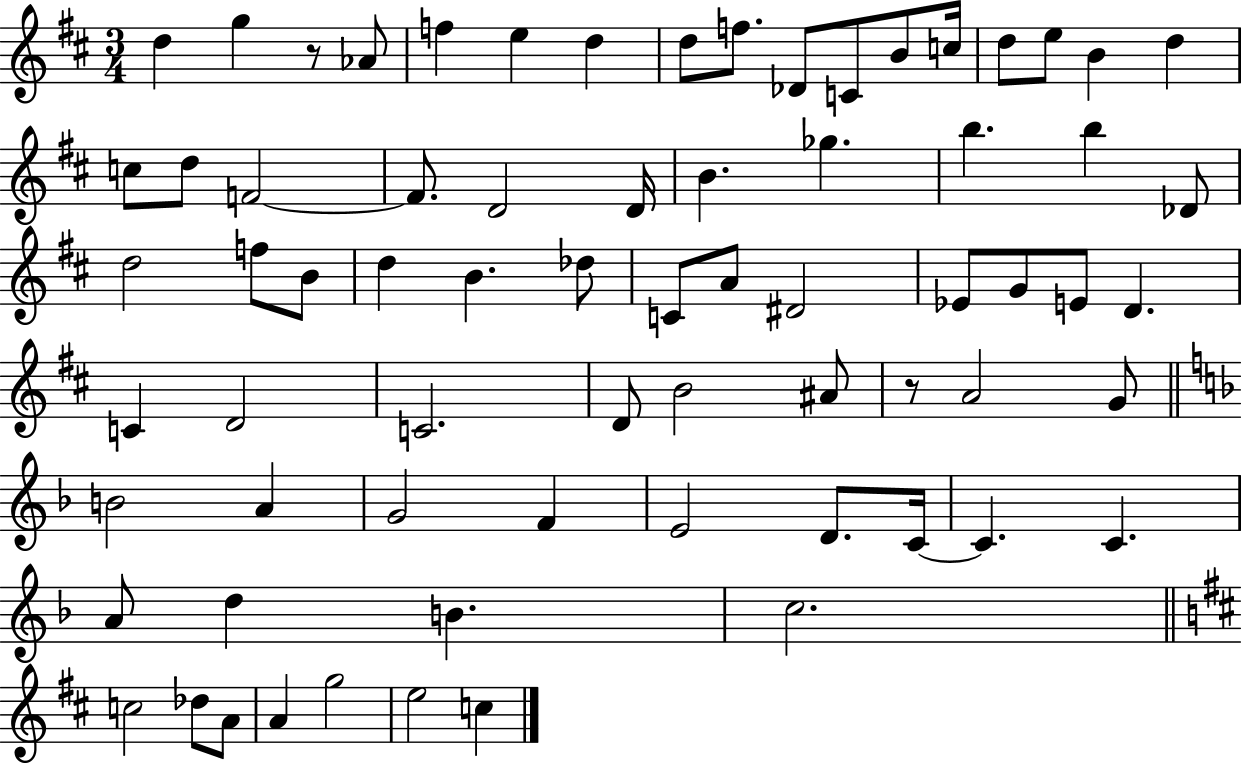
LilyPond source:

{
  \clef treble
  \numericTimeSignature
  \time 3/4
  \key d \major
  d''4 g''4 r8 aes'8 | f''4 e''4 d''4 | d''8 f''8. des'8 c'8 b'8 c''16 | d''8 e''8 b'4 d''4 | \break c''8 d''8 f'2~ | f'8. d'2 d'16 | b'4. ges''4. | b''4. b''4 des'8 | \break d''2 f''8 b'8 | d''4 b'4. des''8 | c'8 a'8 dis'2 | ees'8 g'8 e'8 d'4. | \break c'4 d'2 | c'2. | d'8 b'2 ais'8 | r8 a'2 g'8 | \break \bar "||" \break \key d \minor b'2 a'4 | g'2 f'4 | e'2 d'8. c'16~ | c'4. c'4. | \break a'8 d''4 b'4. | c''2. | \bar "||" \break \key d \major c''2 des''8 a'8 | a'4 g''2 | e''2 c''4 | \bar "|."
}